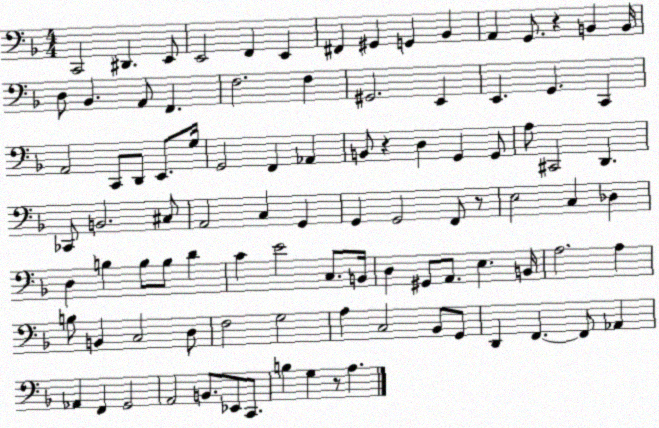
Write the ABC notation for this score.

X:1
T:
M:4/4
L:1/8
K:F clef=bass
C,,4 ^D,,3 E,, | E,,4 F,,2 E,,2 | ^F,,2 ^G,,2 =G,,2 B,,2 | A,,2 G,,3/2 z2 =B,,2 =B,,/2 |
D, B,,3 A,, F,,3 | F,6 F,2 | ^G,,6 E,,2 | E,,3 G,,3 C,,2 |
A,,4 C,, D,, E,,3/2 G,/2 | G,,4 F,,2 _A,,2 | =B,, z2 D,2 G,,2 G,, | A, ^C,,4 D,,3 |
_C,, =B,,6 ^C, | A,,4 C,2 G,,2 | G,,2 G,,4 F,, z | E,4 C,2 _D,2 |
D,2 =B,2 =B, =B, D2 | C2 E4 C,3/2 =B,,/2 | D,2 ^G,, A,,3/2 E,3 =B,,/2 | A,6 A,2 |
=B, =B,,2 C,4 D, | F,4 G,4 | A,2 C,4 B,, G,, | D,,2 F,,3- F,, _A,,2 |
_A,,2 F,,2 G,,4 | A,,4 =B,,3/2 _E,, C,,3/2 | =B,2 G,2 z A,3 |]